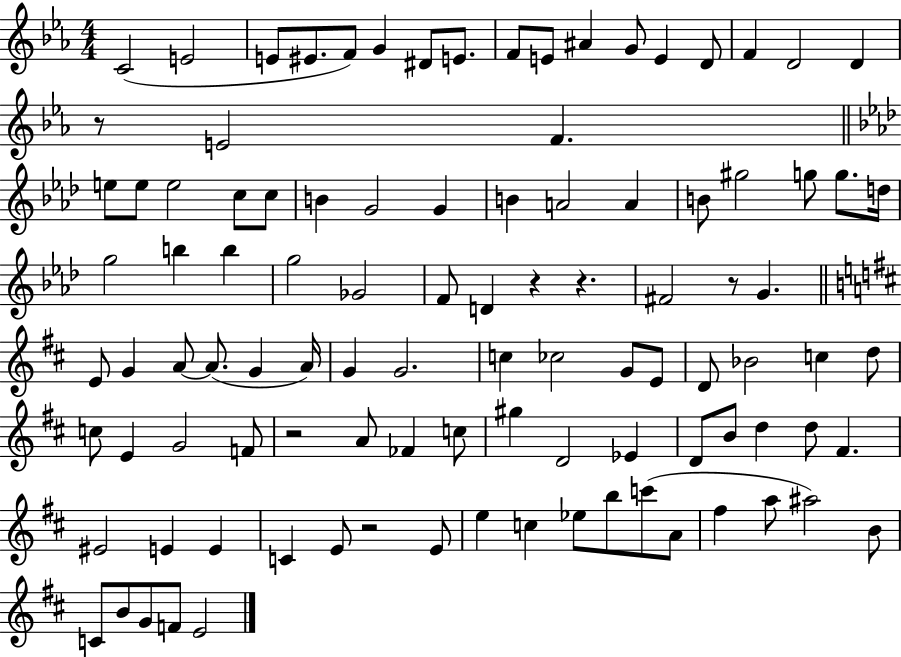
{
  \clef treble
  \numericTimeSignature
  \time 4/4
  \key ees \major
  c'2( e'2 | e'8 eis'8. f'8) g'4 dis'8 e'8. | f'8 e'8 ais'4 g'8 e'4 d'8 | f'4 d'2 d'4 | \break r8 e'2 f'4. | \bar "||" \break \key aes \major e''8 e''8 e''2 c''8 c''8 | b'4 g'2 g'4 | b'4 a'2 a'4 | b'8 gis''2 g''8 g''8. d''16 | \break g''2 b''4 b''4 | g''2 ges'2 | f'8 d'4 r4 r4. | fis'2 r8 g'4. | \break \bar "||" \break \key b \minor e'8 g'4 a'8~ a'8.( g'4 a'16) | g'4 g'2. | c''4 ces''2 g'8 e'8 | d'8 bes'2 c''4 d''8 | \break c''8 e'4 g'2 f'8 | r2 a'8 fes'4 c''8 | gis''4 d'2 ees'4 | d'8 b'8 d''4 d''8 fis'4. | \break eis'2 e'4 e'4 | c'4 e'8 r2 e'8 | e''4 c''4 ees''8 b''8 c'''8( a'8 | fis''4 a''8 ais''2) b'8 | \break c'8 b'8 g'8 f'8 e'2 | \bar "|."
}